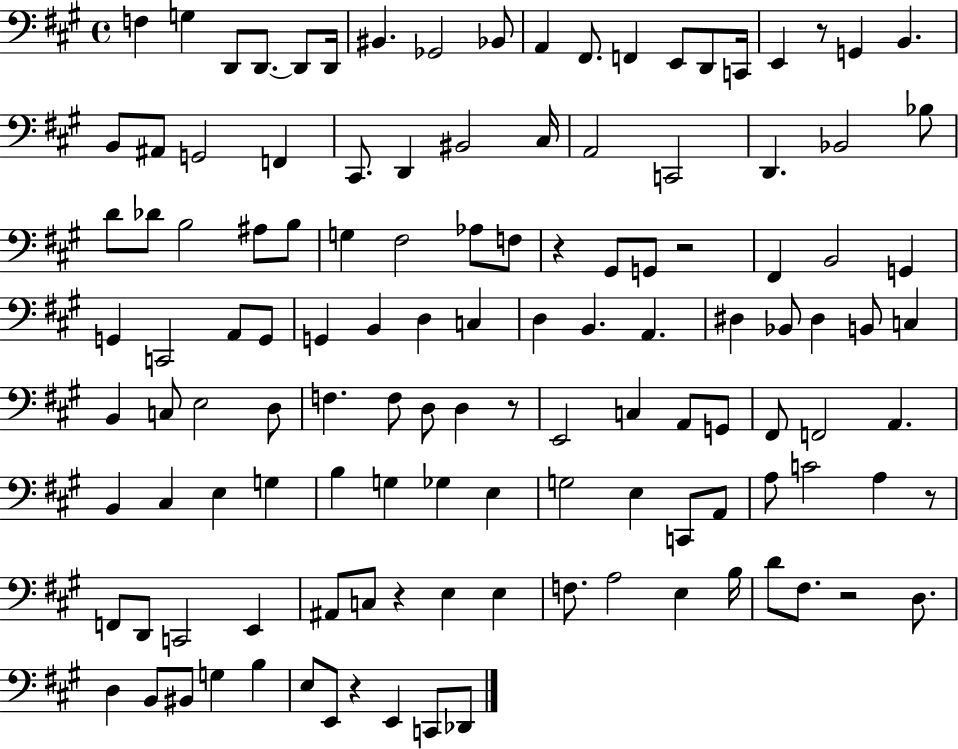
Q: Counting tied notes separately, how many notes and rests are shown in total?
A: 124